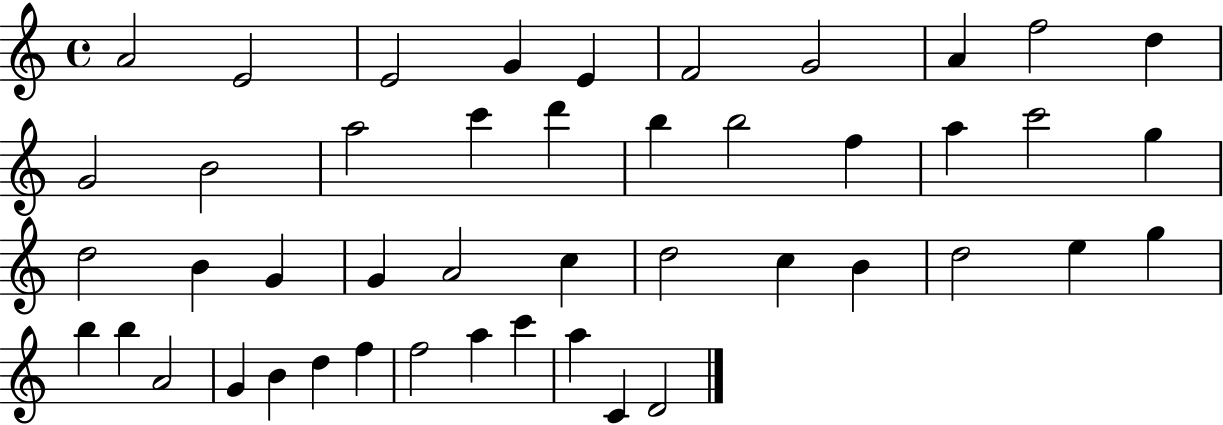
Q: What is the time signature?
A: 4/4